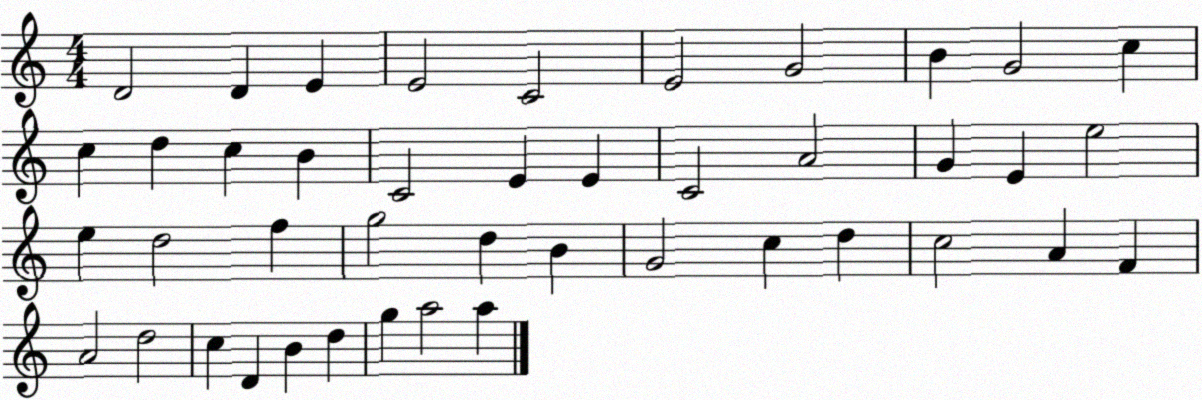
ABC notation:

X:1
T:
M:4/4
L:1/8
K:C
D4 D2 E2 | E4 C4 | E4 G4 | B2 G4 c2 |
c2 d2 c2 B2 | C4 E2 E2 | C4 A4 | G2 E2 e4 |
e2 d4 f2 | g4 d2 B2 | G4 c2 d2 | c4 A2 F2 |
A4 d4 | c2 D2 B2 d2 | g2 a4 a2 |]